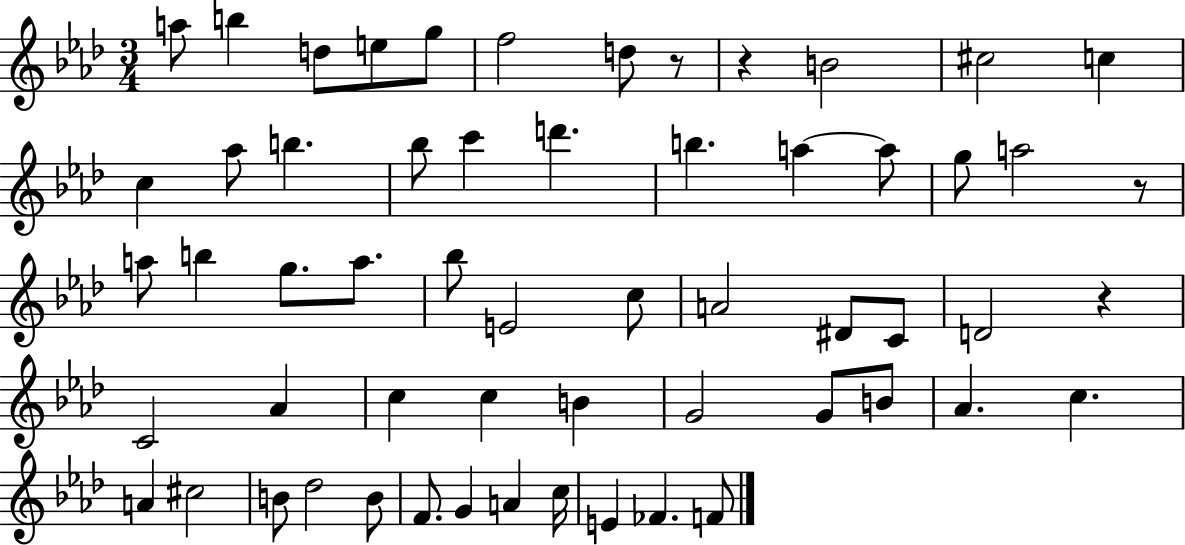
{
  \clef treble
  \numericTimeSignature
  \time 3/4
  \key aes \major
  a''8 b''4 d''8 e''8 g''8 | f''2 d''8 r8 | r4 b'2 | cis''2 c''4 | \break c''4 aes''8 b''4. | bes''8 c'''4 d'''4. | b''4. a''4~ a''8 | g''8 a''2 r8 | \break a''8 b''4 g''8. a''8. | bes''8 e'2 c''8 | a'2 dis'8 c'8 | d'2 r4 | \break c'2 aes'4 | c''4 c''4 b'4 | g'2 g'8 b'8 | aes'4. c''4. | \break a'4 cis''2 | b'8 des''2 b'8 | f'8. g'4 a'4 c''16 | e'4 fes'4. f'8 | \break \bar "|."
}